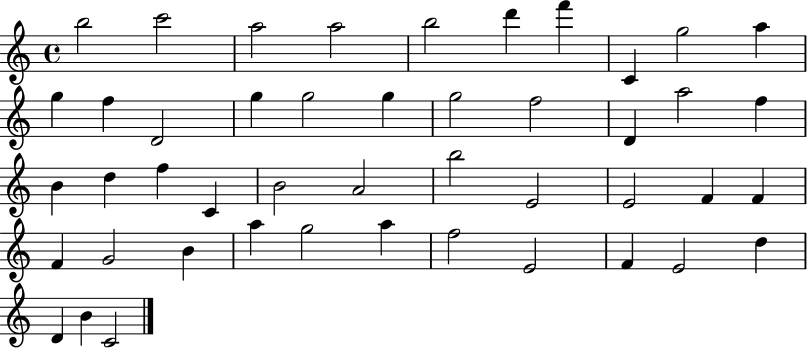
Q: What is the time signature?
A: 4/4